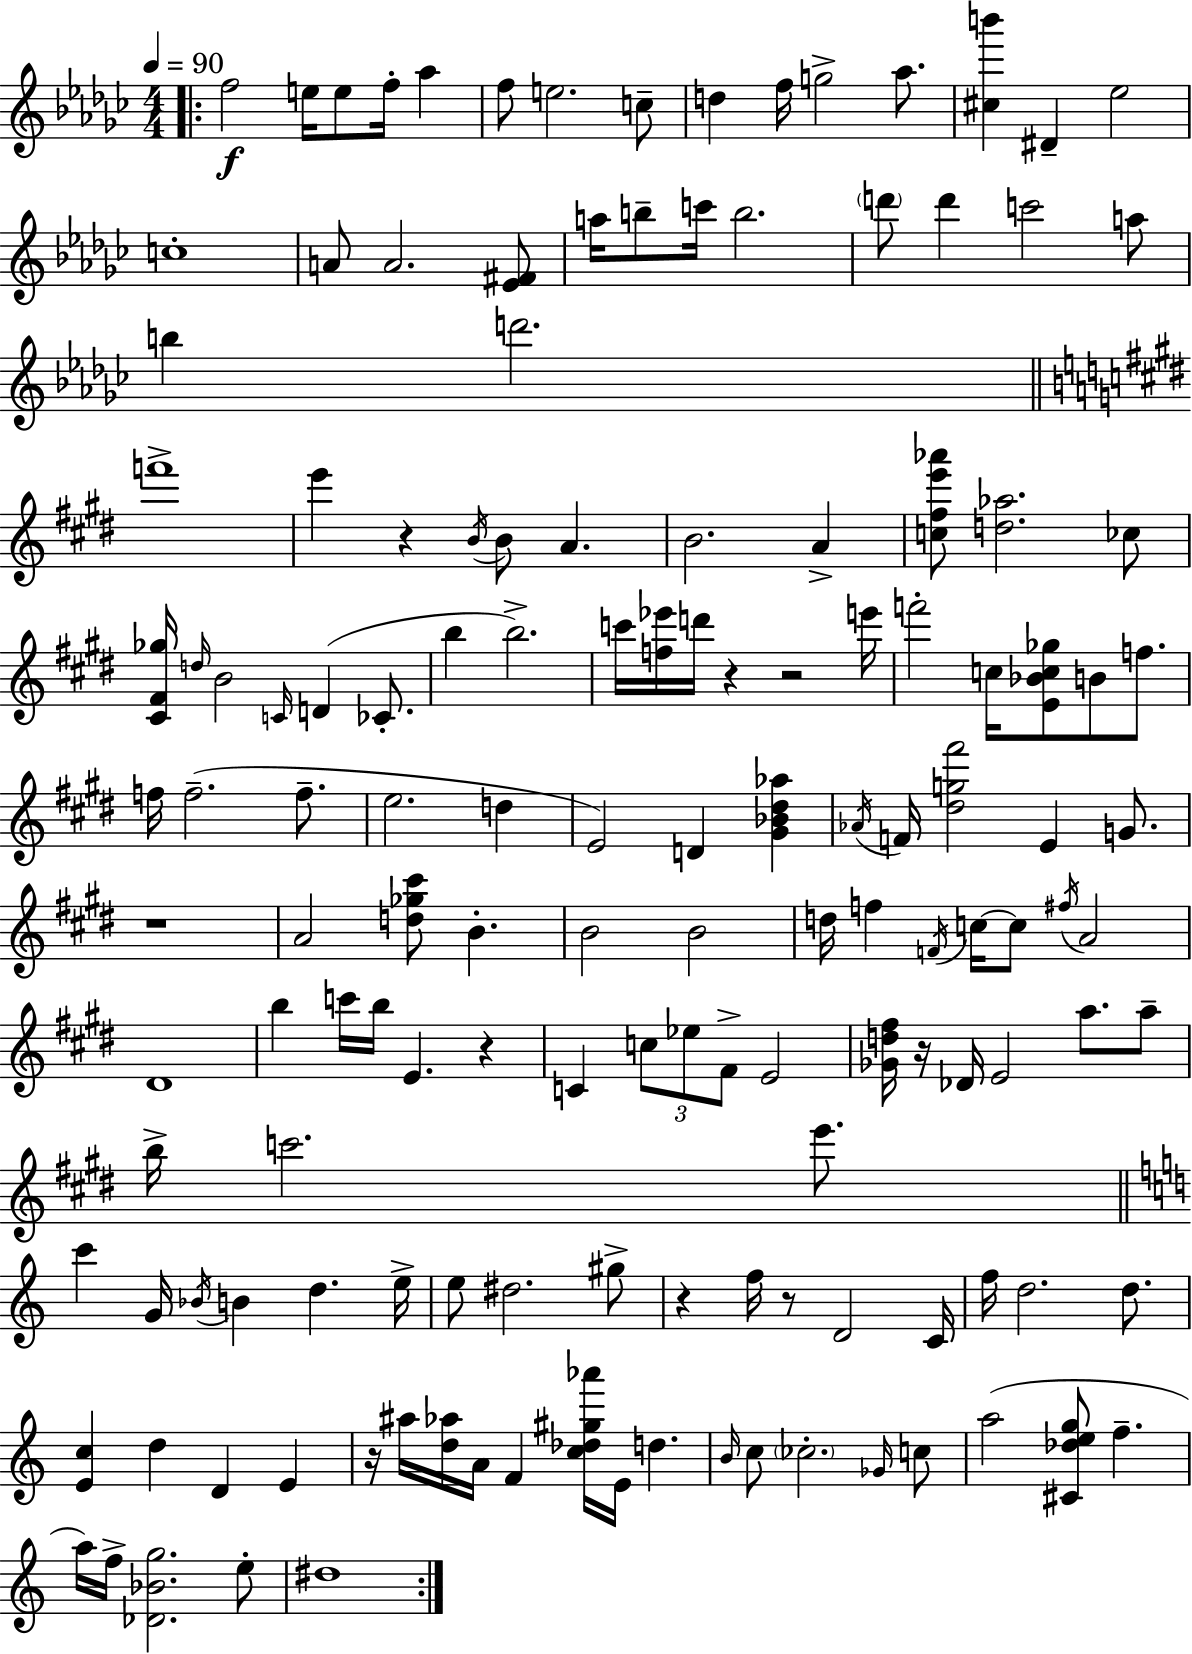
{
  \clef treble
  \numericTimeSignature
  \time 4/4
  \key ees \minor
  \tempo 4 = 90
  \repeat volta 2 { \bar ".|:" f''2\f e''16 e''8 f''16-. aes''4 | f''8 e''2. c''8-- | d''4 f''16 g''2-> aes''8. | <cis'' b'''>4 dis'4-- ees''2 | \break c''1-. | a'8 a'2. <ees' fis'>8 | a''16 b''8-- c'''16 b''2. | \parenthesize d'''8 d'''4 c'''2 a''8 | \break b''4 d'''2. | \bar "||" \break \key e \major f'''1-> | e'''4 r4 \acciaccatura { b'16 } b'8 a'4. | b'2. a'4-> | <c'' fis'' e''' aes'''>8 <d'' aes''>2. ces''8 | \break <cis' fis' ges''>16 \grace { d''16 } b'2 \grace { c'16 } d'4( ces'8.-. | b''4 b''2.->) | c'''16 <f'' ees'''>16 d'''16 r4 r2 e'''16 | f'''2-. c''16 <e' bes' c'' ges''>8 b'8 f''8. | \break f''16 f''2.--( f''8.-- | e''2. d''4 | e'2) d'4 <gis' bes' dis'' aes''>4 | \acciaccatura { aes'16 } f'16 <dis'' g'' fis'''>2 e'4 g'8. | \break r1 | a'2 <d'' ges'' cis'''>8 b'4.-. | b'2 b'2 | d''16 f''4 \acciaccatura { f'16 } c''16~ c''8 \acciaccatura { fis''16 } a'2 | \break dis'1 | b''4 c'''16 b''16 e'4. r4 | c'4 \tuplet 3/2 { c''8 ees''8 fis'8-> } e'2 | <ges' d'' fis''>16 r16 des'16 e'2 a''8. a''8-- | \break b''16-> c'''2. e'''8. | \bar "||" \break \key c \major c'''4 g'16 \acciaccatura { bes'16 } b'4 d''4. e''16-> | e''8 dis''2. gis''8-> | r4 f''16 r8 d'2 c'16 | f''16 d''2. d''8. | \break <e' c''>4 d''4 d'4 e'4 | r16 ais''16 <d'' aes''>16 a'16 f'4 <c'' des'' gis'' aes'''>16 e'16 d''4. | \grace { b'16 } c''8 \parenthesize ces''2.-. \grace { ges'16 } c''8 | a''2( <cis' des'' e'' g''>8 f''4.-- | \break a''16) f''16-> <des' bes' g''>2. e''8-. | dis''1 | }
}